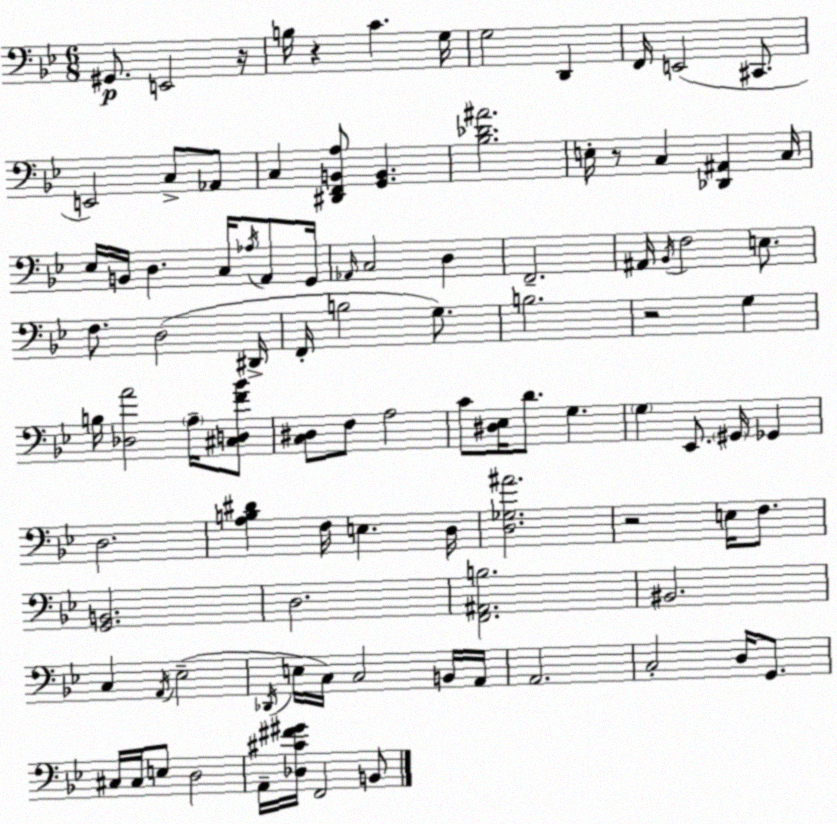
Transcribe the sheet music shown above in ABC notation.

X:1
T:
M:6/8
L:1/8
K:Bb clef=bass
!p!^G,,3/2 =E,,4 z/2 | =B,/2 z2 C3 G,/2 | G,4 D,,2 | F,,/2 (=E,,4 ^C,,3/2 |
=E,,4) !accent!C, _A,, | C,2 [^D,,F,,=B,,A,] [G,,=B,,]3 | [B,_D^A]6 | .=E,/2 z C,2 [_D,,^A,,]2 C,/2 |
E,/2 =B,,/2 D,3 C,/2 {/_A,/2} =A,, G,,/2 | {_A,,/2} C,4 D,2 | !tenuto!F,,6 | ^A,,/2 {/B,,/2} F,4 =E,3/2 |
F,3/2 (D,4 !accent!^D,,/2 | .F,,/2 =B,4 G,3/2) | =B,6 | z4 G,2 |
=B,/2 [_D,A]4 !tenuto!A,/2 [^C,=D,F_B] | [C,^D,] F, A,4 | C [^D,E,]/2 =D3/2 G,3 | G,2 E,,3/2 ^G,,/2 _G,,2 |
D,6 | [A,=B,^D]2 F,/2 =E,3 =D,/2 | [D,_G,^A]6 | z4 =E,/2 F,3/2 |
[G,,=B,,]6 | D,6 | [F,,^A,,=B,]6 | ^B,,6 |
C,2 {/A,,/2} (!tenuto!E,4 | {/_D,,/2} =E,/2 C,/2) C,4 =B,,/2 A,,/2 | A,,6 | .C,4 D,/2 G,,3/2 |
^C,/2 ^C,/2 =E, D,4 | !tenuto!A,,/2 [_D,^C^F^G]/2 =F,,4 =B,, |]